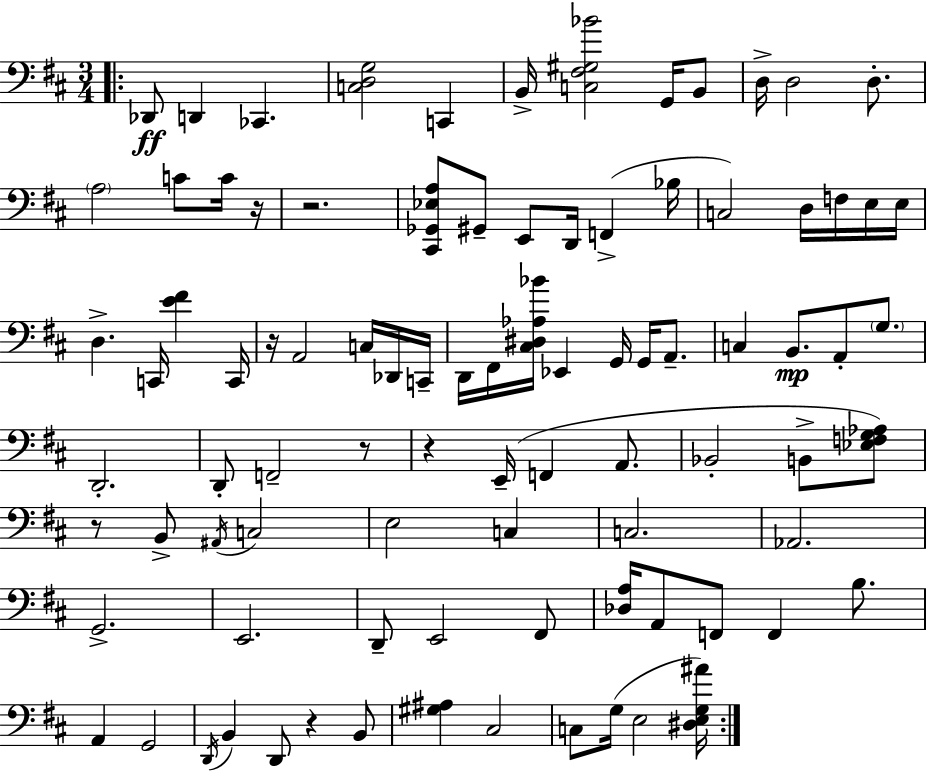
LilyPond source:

{
  \clef bass
  \numericTimeSignature
  \time 3/4
  \key d \major
  \repeat volta 2 { \bar ".|:" des,8\ff d,4 ces,4. | <c d g>2 c,4 | b,16-> <c fis gis bes'>2 g,16 b,8 | d16-> d2 d8.-. | \break \parenthesize a2 c'8 c'16 r16 | r2. | <cis, ges, ees a>8 gis,8-- e,8 d,16 f,4->( bes16 | c2) d16 f16 e16 e16 | \break d4.-> c,16 <e' fis'>4 c,16 | r16 a,2 c16 des,16 c,16-- | d,16 fis,16 <cis dis aes bes'>16 ees,4 g,16 g,16 a,8.-- | c4 b,8.\mp a,8-. \parenthesize g8. | \break d,2.-. | d,8-. f,2-- r8 | r4 e,16--( f,4 a,8. | bes,2-. b,8-> <ees f g aes>8) | \break r8 b,8-> \acciaccatura { ais,16 } c2 | e2 c4 | c2. | aes,2. | \break g,2.-> | e,2. | d,8-- e,2 fis,8 | <des a>16 a,8 f,8 f,4 b8. | \break a,4 g,2 | \acciaccatura { d,16 } b,4 d,8 r4 b,8 | <gis ais>4 cis2 | c8 g16( e2 <dis e g ais'>16) | \break }
}